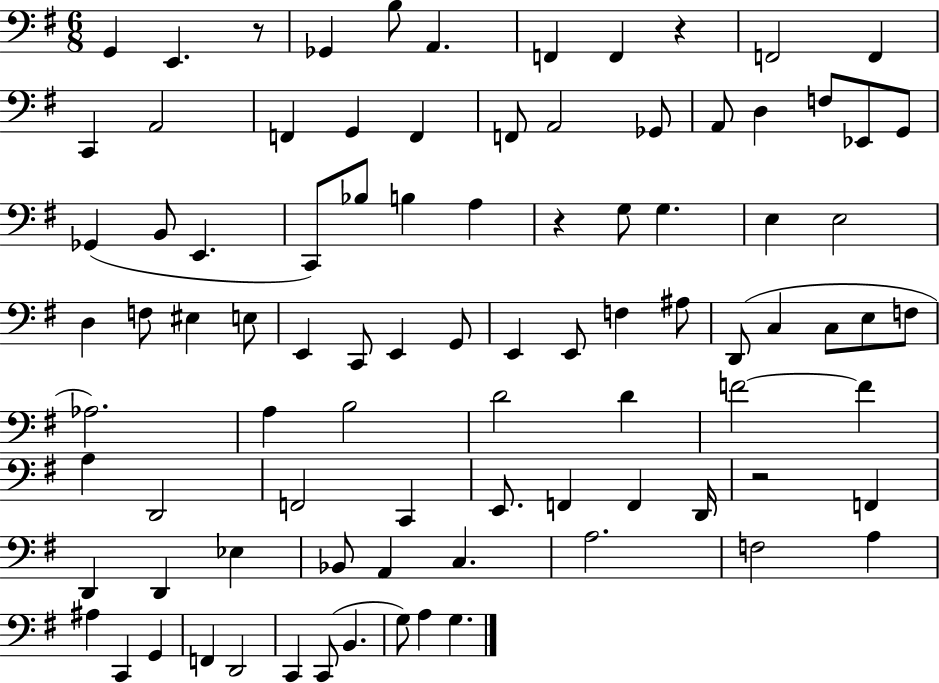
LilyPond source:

{
  \clef bass
  \numericTimeSignature
  \time 6/8
  \key g \major
  g,4 e,4. r8 | ges,4 b8 a,4. | f,4 f,4 r4 | f,2 f,4 | \break c,4 a,2 | f,4 g,4 f,4 | f,8 a,2 ges,8 | a,8 d4 f8 ees,8 g,8 | \break ges,4( b,8 e,4. | c,8) bes8 b4 a4 | r4 g8 g4. | e4 e2 | \break d4 f8 eis4 e8 | e,4 c,8 e,4 g,8 | e,4 e,8 f4 ais8 | d,8( c4 c8 e8 f8 | \break aes2.) | a4 b2 | d'2 d'4 | f'2~ f'4 | \break a4 d,2 | f,2 c,4 | e,8. f,4 f,4 d,16 | r2 f,4 | \break d,4 d,4 ees4 | bes,8 a,4 c4. | a2. | f2 a4 | \break ais4 c,4 g,4 | f,4 d,2 | c,4 c,8( b,4. | g8) a4 g4. | \break \bar "|."
}